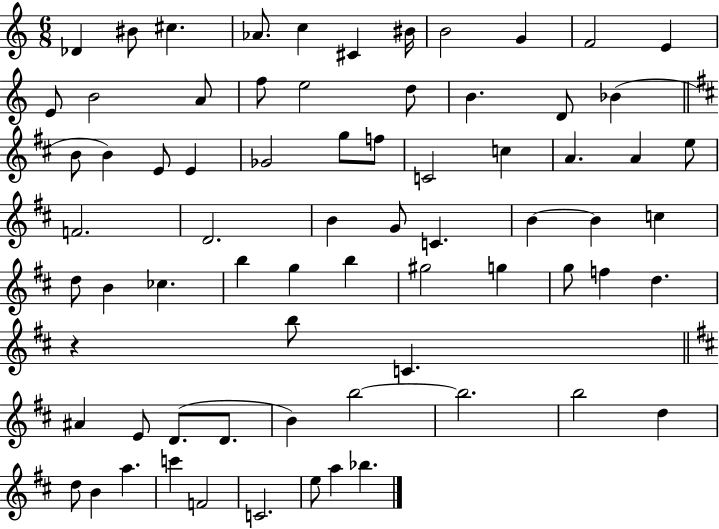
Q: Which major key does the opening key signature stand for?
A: C major